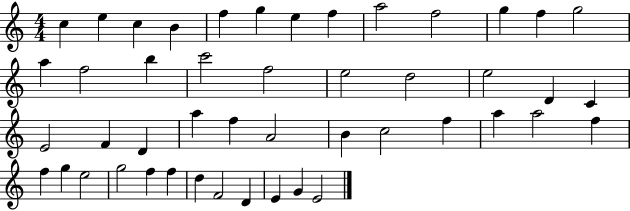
X:1
T:
M:4/4
L:1/8
K:C
c2 e2 c2 B2 | f2 g2 e2 f2 | a4 f4 | g2 f2 g4 |
a2 f4 b2 | c'4 f4 | e4 d4 | e4 D2 C2 |
E4 F2 D2 | a2 f2 A4 | B2 c4 f2 | a2 a4 f2 |
f2 g2 e4 | g4 f2 f2 | d2 F4 D2 | E2 G2 E4 |]